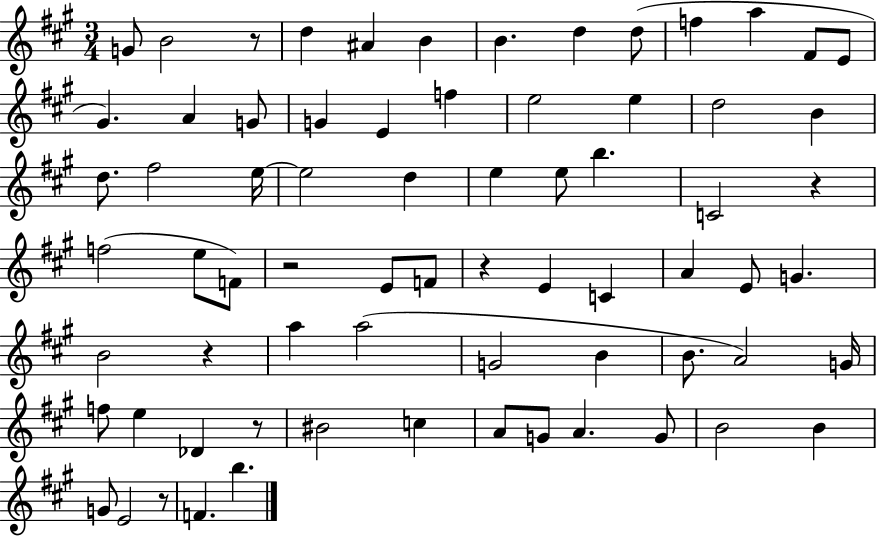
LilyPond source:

{
  \clef treble
  \numericTimeSignature
  \time 3/4
  \key a \major
  g'8 b'2 r8 | d''4 ais'4 b'4 | b'4. d''4 d''8( | f''4 a''4 fis'8 e'8 | \break gis'4.) a'4 g'8 | g'4 e'4 f''4 | e''2 e''4 | d''2 b'4 | \break d''8. fis''2 e''16~ | e''2 d''4 | e''4 e''8 b''4. | c'2 r4 | \break f''2( e''8 f'8) | r2 e'8 f'8 | r4 e'4 c'4 | a'4 e'8 g'4. | \break b'2 r4 | a''4 a''2( | g'2 b'4 | b'8. a'2) g'16 | \break f''8 e''4 des'4 r8 | bis'2 c''4 | a'8 g'8 a'4. g'8 | b'2 b'4 | \break g'8 e'2 r8 | f'4. b''4. | \bar "|."
}